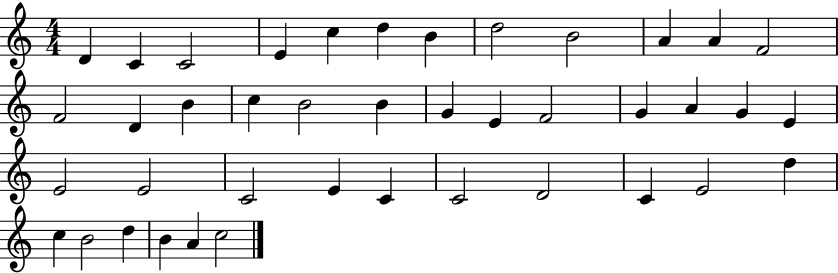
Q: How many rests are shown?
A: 0